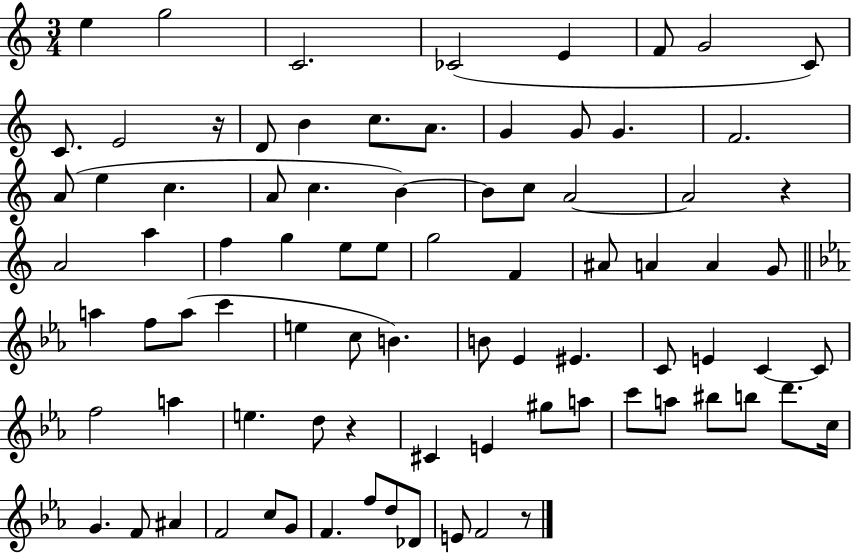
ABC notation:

X:1
T:
M:3/4
L:1/8
K:C
e2 g4 | C6 | (_C4 E2 | F G4 C) |
C3/2 E4 z/2 | D B2 c3/2 A3/2 | G2 G G3 | F6 |
(A e2 c3 | A c3 B2-) | B c A4- | A4 z2 |
A4 a2 | f2 g2 e e | g4 F2 | ^A =A2 =A2 G ||
K:Eb
=a2 f (=a c'2 | =e2 c =B3) | =B E2 ^E3 | C =E2 C2- C |
f4 =a2 | =e3 d z2 | ^C2 =E2 ^g =a | c' =a ^b =b d'3/2 c/2 |
G3 F ^A2 | F4 c G | F3 f d _D | =E F4 z |]